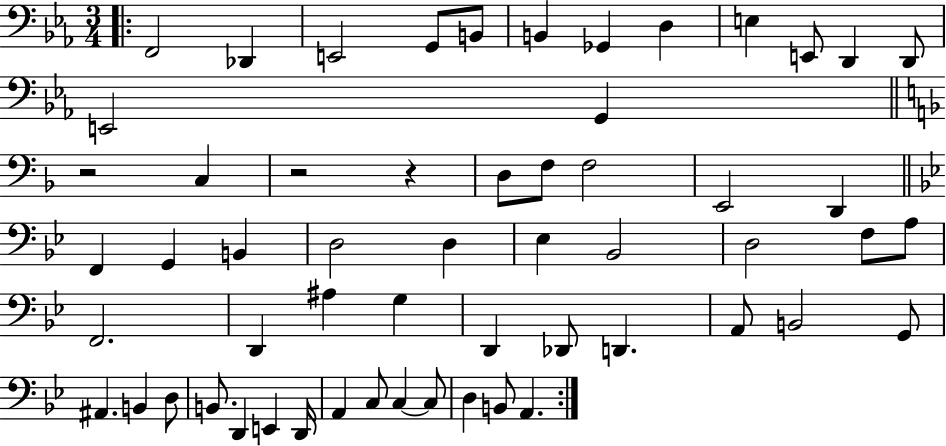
{
  \clef bass
  \numericTimeSignature
  \time 3/4
  \key ees \major
  \repeat volta 2 { \bar ".|:" f,2 des,4 | e,2 g,8 b,8 | b,4 ges,4 d4 | e4 e,8 d,4 d,8 | \break e,2 g,4 | \bar "||" \break \key f \major r2 c4 | r2 r4 | d8 f8 f2 | e,2 d,4 | \break \bar "||" \break \key g \minor f,4 g,4 b,4 | d2 d4 | ees4 bes,2 | d2 f8 a8 | \break f,2. | d,4 ais4 g4 | d,4 des,8 d,4. | a,8 b,2 g,8 | \break ais,4. b,4 d8 | b,8. d,4 e,4 d,16 | a,4 c8 c4~ c8 | d4 b,8 a,4. | \break }
}